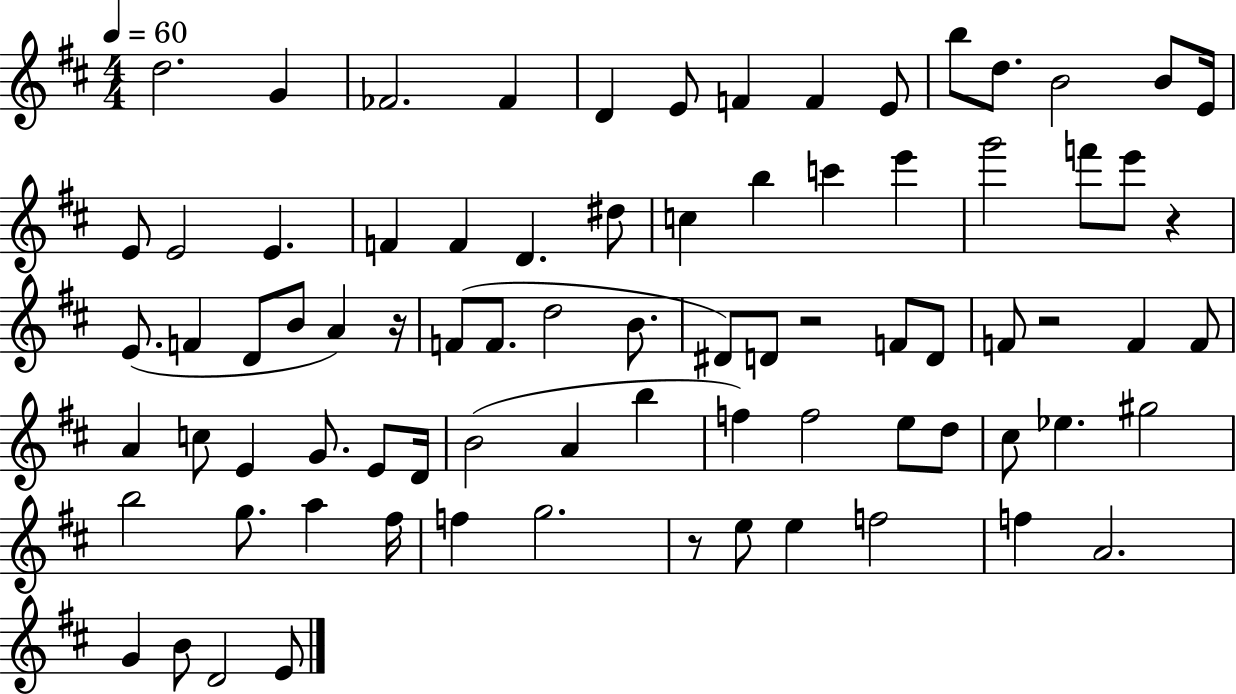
{
  \clef treble
  \numericTimeSignature
  \time 4/4
  \key d \major
  \tempo 4 = 60
  d''2. g'4 | fes'2. fes'4 | d'4 e'8 f'4 f'4 e'8 | b''8 d''8. b'2 b'8 e'16 | \break e'8 e'2 e'4. | f'4 f'4 d'4. dis''8 | c''4 b''4 c'''4 e'''4 | g'''2 f'''8 e'''8 r4 | \break e'8.( f'4 d'8 b'8 a'4) r16 | f'8( f'8. d''2 b'8. | dis'8) d'8 r2 f'8 d'8 | f'8 r2 f'4 f'8 | \break a'4 c''8 e'4 g'8. e'8 d'16 | b'2( a'4 b''4 | f''4) f''2 e''8 d''8 | cis''8 ees''4. gis''2 | \break b''2 g''8. a''4 fis''16 | f''4 g''2. | r8 e''8 e''4 f''2 | f''4 a'2. | \break g'4 b'8 d'2 e'8 | \bar "|."
}